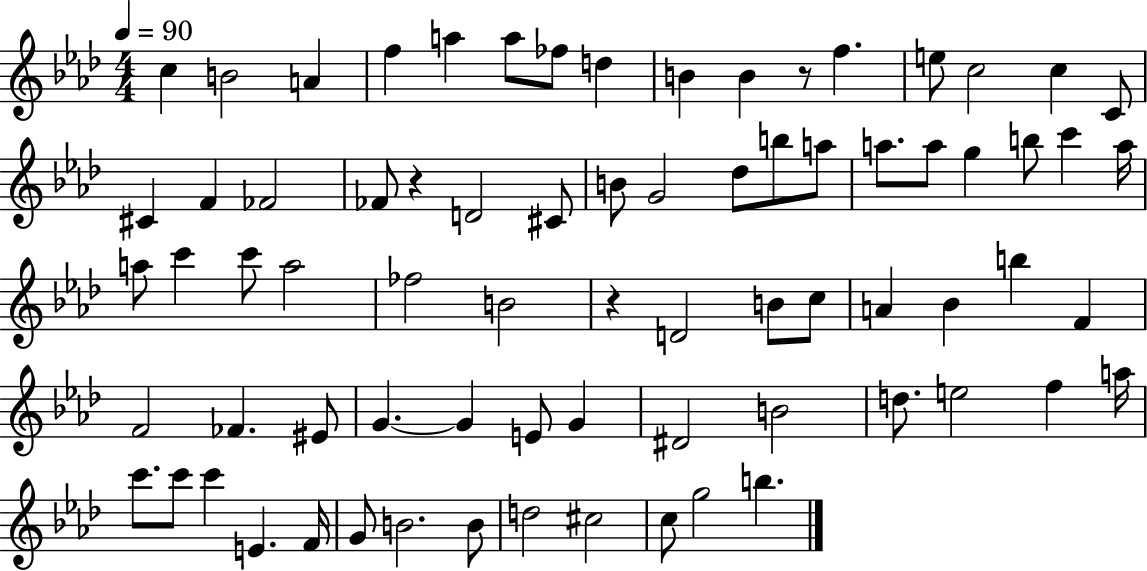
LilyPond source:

{
  \clef treble
  \numericTimeSignature
  \time 4/4
  \key aes \major
  \tempo 4 = 90
  c''4 b'2 a'4 | f''4 a''4 a''8 fes''8 d''4 | b'4 b'4 r8 f''4. | e''8 c''2 c''4 c'8 | \break cis'4 f'4 fes'2 | fes'8 r4 d'2 cis'8 | b'8 g'2 des''8 b''8 a''8 | a''8. a''8 g''4 b''8 c'''4 a''16 | \break a''8 c'''4 c'''8 a''2 | fes''2 b'2 | r4 d'2 b'8 c''8 | a'4 bes'4 b''4 f'4 | \break f'2 fes'4. eis'8 | g'4.~ g'4 e'8 g'4 | dis'2 b'2 | d''8. e''2 f''4 a''16 | \break c'''8. c'''8 c'''4 e'4. f'16 | g'8 b'2. b'8 | d''2 cis''2 | c''8 g''2 b''4. | \break \bar "|."
}